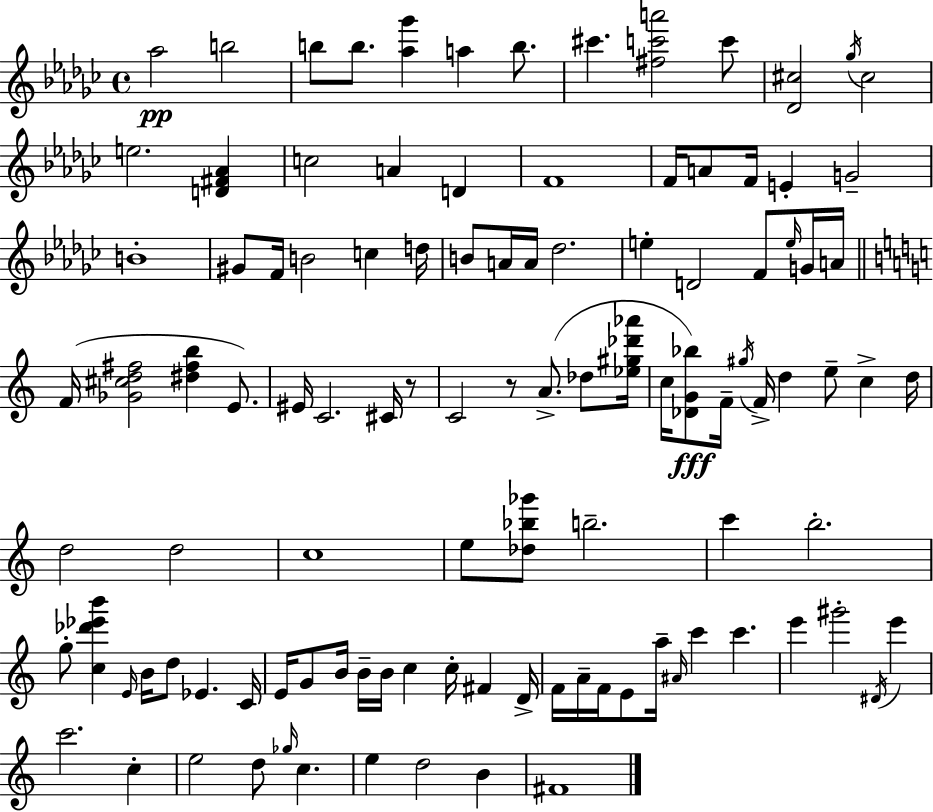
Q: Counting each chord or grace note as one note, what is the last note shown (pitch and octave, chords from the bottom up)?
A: F#4